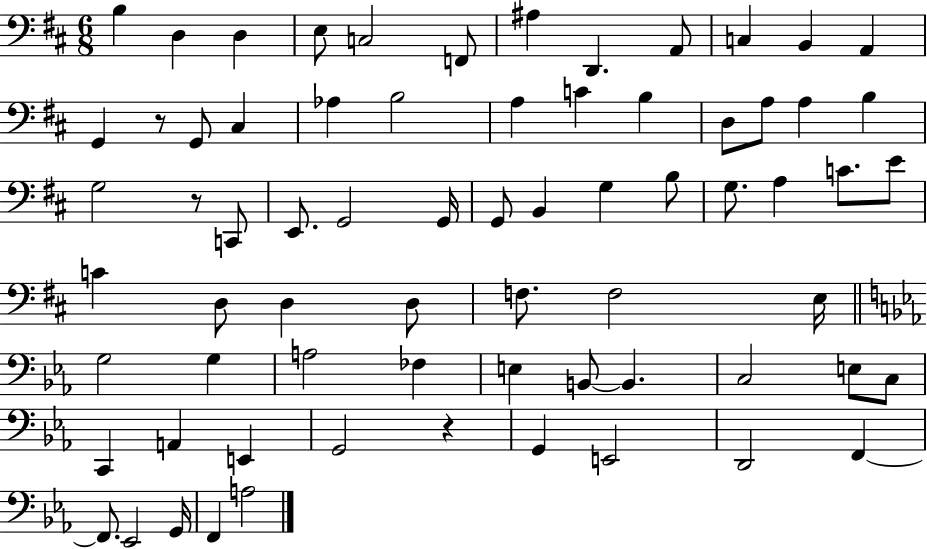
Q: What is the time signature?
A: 6/8